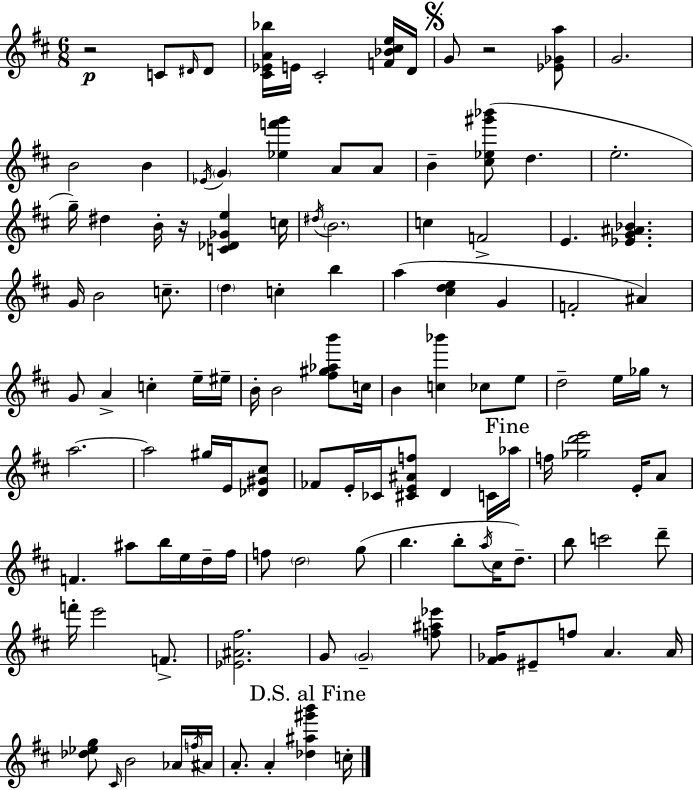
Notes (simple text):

R/h C4/e {D#4/s} D#4/e [C#4,Eb4,A4,Bb5]/s E4/s C#4/h [F4,Bb4,C#5,E5]/s D4/s G4/e R/h [Eb4,Gb4,A5]/e G4/h. B4/h B4/q {Eb4/s} G4/q [Eb5,F6,G6]/q A4/e A4/e B4/q [C#5,Eb5,G#6,Bb6]/e D5/q. E5/h. G5/s D#5/q B4/s R/s [C4,Db4,Gb4,E5]/q C5/s {D#5/s} B4/h. C5/q F4/h E4/q. [Eb4,G4,A#4,Bb4]/q. G4/s B4/h C5/e. D5/q C5/q B5/q A5/q [C#5,D5,E5]/q G4/q F4/h A#4/q G4/e A4/q C5/q E5/s E#5/s B4/s B4/h [F#5,G#5,Ab5,B6]/e C5/s B4/q [C5,Bb6]/q Cb5/e E5/e D5/h E5/s Gb5/s R/e A5/h. A5/h G#5/s E4/s [Db4,G#4,C#5]/e Fb4/e E4/s Cb4/s [C#4,E4,A#4,F5]/e D4/q C4/s Ab5/s F5/s [Gb5,D6,E6]/h E4/s A4/e F4/q. A#5/e B5/s E5/s D5/s F#5/s F5/e D5/h G5/e B5/q. B5/e {A5/s} C#5/s D5/e. B5/e C6/h D6/e F6/s E6/h F4/e. [Eb4,A#4,F#5]/h. G4/e G4/h [F5,A#5,Eb6]/e [F#4,Gb4]/s E#4/e F5/e A4/q. A4/s [Db5,Eb5,G5]/e {C#4/s} B4/h Ab4/s {F5/s} A#4/s A4/e. A4/q [Db5,A#5,G#6,B6]/q C5/s